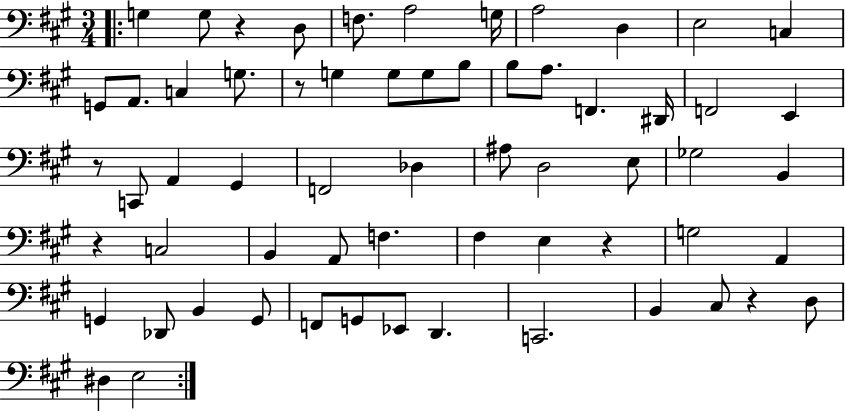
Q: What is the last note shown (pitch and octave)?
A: E3